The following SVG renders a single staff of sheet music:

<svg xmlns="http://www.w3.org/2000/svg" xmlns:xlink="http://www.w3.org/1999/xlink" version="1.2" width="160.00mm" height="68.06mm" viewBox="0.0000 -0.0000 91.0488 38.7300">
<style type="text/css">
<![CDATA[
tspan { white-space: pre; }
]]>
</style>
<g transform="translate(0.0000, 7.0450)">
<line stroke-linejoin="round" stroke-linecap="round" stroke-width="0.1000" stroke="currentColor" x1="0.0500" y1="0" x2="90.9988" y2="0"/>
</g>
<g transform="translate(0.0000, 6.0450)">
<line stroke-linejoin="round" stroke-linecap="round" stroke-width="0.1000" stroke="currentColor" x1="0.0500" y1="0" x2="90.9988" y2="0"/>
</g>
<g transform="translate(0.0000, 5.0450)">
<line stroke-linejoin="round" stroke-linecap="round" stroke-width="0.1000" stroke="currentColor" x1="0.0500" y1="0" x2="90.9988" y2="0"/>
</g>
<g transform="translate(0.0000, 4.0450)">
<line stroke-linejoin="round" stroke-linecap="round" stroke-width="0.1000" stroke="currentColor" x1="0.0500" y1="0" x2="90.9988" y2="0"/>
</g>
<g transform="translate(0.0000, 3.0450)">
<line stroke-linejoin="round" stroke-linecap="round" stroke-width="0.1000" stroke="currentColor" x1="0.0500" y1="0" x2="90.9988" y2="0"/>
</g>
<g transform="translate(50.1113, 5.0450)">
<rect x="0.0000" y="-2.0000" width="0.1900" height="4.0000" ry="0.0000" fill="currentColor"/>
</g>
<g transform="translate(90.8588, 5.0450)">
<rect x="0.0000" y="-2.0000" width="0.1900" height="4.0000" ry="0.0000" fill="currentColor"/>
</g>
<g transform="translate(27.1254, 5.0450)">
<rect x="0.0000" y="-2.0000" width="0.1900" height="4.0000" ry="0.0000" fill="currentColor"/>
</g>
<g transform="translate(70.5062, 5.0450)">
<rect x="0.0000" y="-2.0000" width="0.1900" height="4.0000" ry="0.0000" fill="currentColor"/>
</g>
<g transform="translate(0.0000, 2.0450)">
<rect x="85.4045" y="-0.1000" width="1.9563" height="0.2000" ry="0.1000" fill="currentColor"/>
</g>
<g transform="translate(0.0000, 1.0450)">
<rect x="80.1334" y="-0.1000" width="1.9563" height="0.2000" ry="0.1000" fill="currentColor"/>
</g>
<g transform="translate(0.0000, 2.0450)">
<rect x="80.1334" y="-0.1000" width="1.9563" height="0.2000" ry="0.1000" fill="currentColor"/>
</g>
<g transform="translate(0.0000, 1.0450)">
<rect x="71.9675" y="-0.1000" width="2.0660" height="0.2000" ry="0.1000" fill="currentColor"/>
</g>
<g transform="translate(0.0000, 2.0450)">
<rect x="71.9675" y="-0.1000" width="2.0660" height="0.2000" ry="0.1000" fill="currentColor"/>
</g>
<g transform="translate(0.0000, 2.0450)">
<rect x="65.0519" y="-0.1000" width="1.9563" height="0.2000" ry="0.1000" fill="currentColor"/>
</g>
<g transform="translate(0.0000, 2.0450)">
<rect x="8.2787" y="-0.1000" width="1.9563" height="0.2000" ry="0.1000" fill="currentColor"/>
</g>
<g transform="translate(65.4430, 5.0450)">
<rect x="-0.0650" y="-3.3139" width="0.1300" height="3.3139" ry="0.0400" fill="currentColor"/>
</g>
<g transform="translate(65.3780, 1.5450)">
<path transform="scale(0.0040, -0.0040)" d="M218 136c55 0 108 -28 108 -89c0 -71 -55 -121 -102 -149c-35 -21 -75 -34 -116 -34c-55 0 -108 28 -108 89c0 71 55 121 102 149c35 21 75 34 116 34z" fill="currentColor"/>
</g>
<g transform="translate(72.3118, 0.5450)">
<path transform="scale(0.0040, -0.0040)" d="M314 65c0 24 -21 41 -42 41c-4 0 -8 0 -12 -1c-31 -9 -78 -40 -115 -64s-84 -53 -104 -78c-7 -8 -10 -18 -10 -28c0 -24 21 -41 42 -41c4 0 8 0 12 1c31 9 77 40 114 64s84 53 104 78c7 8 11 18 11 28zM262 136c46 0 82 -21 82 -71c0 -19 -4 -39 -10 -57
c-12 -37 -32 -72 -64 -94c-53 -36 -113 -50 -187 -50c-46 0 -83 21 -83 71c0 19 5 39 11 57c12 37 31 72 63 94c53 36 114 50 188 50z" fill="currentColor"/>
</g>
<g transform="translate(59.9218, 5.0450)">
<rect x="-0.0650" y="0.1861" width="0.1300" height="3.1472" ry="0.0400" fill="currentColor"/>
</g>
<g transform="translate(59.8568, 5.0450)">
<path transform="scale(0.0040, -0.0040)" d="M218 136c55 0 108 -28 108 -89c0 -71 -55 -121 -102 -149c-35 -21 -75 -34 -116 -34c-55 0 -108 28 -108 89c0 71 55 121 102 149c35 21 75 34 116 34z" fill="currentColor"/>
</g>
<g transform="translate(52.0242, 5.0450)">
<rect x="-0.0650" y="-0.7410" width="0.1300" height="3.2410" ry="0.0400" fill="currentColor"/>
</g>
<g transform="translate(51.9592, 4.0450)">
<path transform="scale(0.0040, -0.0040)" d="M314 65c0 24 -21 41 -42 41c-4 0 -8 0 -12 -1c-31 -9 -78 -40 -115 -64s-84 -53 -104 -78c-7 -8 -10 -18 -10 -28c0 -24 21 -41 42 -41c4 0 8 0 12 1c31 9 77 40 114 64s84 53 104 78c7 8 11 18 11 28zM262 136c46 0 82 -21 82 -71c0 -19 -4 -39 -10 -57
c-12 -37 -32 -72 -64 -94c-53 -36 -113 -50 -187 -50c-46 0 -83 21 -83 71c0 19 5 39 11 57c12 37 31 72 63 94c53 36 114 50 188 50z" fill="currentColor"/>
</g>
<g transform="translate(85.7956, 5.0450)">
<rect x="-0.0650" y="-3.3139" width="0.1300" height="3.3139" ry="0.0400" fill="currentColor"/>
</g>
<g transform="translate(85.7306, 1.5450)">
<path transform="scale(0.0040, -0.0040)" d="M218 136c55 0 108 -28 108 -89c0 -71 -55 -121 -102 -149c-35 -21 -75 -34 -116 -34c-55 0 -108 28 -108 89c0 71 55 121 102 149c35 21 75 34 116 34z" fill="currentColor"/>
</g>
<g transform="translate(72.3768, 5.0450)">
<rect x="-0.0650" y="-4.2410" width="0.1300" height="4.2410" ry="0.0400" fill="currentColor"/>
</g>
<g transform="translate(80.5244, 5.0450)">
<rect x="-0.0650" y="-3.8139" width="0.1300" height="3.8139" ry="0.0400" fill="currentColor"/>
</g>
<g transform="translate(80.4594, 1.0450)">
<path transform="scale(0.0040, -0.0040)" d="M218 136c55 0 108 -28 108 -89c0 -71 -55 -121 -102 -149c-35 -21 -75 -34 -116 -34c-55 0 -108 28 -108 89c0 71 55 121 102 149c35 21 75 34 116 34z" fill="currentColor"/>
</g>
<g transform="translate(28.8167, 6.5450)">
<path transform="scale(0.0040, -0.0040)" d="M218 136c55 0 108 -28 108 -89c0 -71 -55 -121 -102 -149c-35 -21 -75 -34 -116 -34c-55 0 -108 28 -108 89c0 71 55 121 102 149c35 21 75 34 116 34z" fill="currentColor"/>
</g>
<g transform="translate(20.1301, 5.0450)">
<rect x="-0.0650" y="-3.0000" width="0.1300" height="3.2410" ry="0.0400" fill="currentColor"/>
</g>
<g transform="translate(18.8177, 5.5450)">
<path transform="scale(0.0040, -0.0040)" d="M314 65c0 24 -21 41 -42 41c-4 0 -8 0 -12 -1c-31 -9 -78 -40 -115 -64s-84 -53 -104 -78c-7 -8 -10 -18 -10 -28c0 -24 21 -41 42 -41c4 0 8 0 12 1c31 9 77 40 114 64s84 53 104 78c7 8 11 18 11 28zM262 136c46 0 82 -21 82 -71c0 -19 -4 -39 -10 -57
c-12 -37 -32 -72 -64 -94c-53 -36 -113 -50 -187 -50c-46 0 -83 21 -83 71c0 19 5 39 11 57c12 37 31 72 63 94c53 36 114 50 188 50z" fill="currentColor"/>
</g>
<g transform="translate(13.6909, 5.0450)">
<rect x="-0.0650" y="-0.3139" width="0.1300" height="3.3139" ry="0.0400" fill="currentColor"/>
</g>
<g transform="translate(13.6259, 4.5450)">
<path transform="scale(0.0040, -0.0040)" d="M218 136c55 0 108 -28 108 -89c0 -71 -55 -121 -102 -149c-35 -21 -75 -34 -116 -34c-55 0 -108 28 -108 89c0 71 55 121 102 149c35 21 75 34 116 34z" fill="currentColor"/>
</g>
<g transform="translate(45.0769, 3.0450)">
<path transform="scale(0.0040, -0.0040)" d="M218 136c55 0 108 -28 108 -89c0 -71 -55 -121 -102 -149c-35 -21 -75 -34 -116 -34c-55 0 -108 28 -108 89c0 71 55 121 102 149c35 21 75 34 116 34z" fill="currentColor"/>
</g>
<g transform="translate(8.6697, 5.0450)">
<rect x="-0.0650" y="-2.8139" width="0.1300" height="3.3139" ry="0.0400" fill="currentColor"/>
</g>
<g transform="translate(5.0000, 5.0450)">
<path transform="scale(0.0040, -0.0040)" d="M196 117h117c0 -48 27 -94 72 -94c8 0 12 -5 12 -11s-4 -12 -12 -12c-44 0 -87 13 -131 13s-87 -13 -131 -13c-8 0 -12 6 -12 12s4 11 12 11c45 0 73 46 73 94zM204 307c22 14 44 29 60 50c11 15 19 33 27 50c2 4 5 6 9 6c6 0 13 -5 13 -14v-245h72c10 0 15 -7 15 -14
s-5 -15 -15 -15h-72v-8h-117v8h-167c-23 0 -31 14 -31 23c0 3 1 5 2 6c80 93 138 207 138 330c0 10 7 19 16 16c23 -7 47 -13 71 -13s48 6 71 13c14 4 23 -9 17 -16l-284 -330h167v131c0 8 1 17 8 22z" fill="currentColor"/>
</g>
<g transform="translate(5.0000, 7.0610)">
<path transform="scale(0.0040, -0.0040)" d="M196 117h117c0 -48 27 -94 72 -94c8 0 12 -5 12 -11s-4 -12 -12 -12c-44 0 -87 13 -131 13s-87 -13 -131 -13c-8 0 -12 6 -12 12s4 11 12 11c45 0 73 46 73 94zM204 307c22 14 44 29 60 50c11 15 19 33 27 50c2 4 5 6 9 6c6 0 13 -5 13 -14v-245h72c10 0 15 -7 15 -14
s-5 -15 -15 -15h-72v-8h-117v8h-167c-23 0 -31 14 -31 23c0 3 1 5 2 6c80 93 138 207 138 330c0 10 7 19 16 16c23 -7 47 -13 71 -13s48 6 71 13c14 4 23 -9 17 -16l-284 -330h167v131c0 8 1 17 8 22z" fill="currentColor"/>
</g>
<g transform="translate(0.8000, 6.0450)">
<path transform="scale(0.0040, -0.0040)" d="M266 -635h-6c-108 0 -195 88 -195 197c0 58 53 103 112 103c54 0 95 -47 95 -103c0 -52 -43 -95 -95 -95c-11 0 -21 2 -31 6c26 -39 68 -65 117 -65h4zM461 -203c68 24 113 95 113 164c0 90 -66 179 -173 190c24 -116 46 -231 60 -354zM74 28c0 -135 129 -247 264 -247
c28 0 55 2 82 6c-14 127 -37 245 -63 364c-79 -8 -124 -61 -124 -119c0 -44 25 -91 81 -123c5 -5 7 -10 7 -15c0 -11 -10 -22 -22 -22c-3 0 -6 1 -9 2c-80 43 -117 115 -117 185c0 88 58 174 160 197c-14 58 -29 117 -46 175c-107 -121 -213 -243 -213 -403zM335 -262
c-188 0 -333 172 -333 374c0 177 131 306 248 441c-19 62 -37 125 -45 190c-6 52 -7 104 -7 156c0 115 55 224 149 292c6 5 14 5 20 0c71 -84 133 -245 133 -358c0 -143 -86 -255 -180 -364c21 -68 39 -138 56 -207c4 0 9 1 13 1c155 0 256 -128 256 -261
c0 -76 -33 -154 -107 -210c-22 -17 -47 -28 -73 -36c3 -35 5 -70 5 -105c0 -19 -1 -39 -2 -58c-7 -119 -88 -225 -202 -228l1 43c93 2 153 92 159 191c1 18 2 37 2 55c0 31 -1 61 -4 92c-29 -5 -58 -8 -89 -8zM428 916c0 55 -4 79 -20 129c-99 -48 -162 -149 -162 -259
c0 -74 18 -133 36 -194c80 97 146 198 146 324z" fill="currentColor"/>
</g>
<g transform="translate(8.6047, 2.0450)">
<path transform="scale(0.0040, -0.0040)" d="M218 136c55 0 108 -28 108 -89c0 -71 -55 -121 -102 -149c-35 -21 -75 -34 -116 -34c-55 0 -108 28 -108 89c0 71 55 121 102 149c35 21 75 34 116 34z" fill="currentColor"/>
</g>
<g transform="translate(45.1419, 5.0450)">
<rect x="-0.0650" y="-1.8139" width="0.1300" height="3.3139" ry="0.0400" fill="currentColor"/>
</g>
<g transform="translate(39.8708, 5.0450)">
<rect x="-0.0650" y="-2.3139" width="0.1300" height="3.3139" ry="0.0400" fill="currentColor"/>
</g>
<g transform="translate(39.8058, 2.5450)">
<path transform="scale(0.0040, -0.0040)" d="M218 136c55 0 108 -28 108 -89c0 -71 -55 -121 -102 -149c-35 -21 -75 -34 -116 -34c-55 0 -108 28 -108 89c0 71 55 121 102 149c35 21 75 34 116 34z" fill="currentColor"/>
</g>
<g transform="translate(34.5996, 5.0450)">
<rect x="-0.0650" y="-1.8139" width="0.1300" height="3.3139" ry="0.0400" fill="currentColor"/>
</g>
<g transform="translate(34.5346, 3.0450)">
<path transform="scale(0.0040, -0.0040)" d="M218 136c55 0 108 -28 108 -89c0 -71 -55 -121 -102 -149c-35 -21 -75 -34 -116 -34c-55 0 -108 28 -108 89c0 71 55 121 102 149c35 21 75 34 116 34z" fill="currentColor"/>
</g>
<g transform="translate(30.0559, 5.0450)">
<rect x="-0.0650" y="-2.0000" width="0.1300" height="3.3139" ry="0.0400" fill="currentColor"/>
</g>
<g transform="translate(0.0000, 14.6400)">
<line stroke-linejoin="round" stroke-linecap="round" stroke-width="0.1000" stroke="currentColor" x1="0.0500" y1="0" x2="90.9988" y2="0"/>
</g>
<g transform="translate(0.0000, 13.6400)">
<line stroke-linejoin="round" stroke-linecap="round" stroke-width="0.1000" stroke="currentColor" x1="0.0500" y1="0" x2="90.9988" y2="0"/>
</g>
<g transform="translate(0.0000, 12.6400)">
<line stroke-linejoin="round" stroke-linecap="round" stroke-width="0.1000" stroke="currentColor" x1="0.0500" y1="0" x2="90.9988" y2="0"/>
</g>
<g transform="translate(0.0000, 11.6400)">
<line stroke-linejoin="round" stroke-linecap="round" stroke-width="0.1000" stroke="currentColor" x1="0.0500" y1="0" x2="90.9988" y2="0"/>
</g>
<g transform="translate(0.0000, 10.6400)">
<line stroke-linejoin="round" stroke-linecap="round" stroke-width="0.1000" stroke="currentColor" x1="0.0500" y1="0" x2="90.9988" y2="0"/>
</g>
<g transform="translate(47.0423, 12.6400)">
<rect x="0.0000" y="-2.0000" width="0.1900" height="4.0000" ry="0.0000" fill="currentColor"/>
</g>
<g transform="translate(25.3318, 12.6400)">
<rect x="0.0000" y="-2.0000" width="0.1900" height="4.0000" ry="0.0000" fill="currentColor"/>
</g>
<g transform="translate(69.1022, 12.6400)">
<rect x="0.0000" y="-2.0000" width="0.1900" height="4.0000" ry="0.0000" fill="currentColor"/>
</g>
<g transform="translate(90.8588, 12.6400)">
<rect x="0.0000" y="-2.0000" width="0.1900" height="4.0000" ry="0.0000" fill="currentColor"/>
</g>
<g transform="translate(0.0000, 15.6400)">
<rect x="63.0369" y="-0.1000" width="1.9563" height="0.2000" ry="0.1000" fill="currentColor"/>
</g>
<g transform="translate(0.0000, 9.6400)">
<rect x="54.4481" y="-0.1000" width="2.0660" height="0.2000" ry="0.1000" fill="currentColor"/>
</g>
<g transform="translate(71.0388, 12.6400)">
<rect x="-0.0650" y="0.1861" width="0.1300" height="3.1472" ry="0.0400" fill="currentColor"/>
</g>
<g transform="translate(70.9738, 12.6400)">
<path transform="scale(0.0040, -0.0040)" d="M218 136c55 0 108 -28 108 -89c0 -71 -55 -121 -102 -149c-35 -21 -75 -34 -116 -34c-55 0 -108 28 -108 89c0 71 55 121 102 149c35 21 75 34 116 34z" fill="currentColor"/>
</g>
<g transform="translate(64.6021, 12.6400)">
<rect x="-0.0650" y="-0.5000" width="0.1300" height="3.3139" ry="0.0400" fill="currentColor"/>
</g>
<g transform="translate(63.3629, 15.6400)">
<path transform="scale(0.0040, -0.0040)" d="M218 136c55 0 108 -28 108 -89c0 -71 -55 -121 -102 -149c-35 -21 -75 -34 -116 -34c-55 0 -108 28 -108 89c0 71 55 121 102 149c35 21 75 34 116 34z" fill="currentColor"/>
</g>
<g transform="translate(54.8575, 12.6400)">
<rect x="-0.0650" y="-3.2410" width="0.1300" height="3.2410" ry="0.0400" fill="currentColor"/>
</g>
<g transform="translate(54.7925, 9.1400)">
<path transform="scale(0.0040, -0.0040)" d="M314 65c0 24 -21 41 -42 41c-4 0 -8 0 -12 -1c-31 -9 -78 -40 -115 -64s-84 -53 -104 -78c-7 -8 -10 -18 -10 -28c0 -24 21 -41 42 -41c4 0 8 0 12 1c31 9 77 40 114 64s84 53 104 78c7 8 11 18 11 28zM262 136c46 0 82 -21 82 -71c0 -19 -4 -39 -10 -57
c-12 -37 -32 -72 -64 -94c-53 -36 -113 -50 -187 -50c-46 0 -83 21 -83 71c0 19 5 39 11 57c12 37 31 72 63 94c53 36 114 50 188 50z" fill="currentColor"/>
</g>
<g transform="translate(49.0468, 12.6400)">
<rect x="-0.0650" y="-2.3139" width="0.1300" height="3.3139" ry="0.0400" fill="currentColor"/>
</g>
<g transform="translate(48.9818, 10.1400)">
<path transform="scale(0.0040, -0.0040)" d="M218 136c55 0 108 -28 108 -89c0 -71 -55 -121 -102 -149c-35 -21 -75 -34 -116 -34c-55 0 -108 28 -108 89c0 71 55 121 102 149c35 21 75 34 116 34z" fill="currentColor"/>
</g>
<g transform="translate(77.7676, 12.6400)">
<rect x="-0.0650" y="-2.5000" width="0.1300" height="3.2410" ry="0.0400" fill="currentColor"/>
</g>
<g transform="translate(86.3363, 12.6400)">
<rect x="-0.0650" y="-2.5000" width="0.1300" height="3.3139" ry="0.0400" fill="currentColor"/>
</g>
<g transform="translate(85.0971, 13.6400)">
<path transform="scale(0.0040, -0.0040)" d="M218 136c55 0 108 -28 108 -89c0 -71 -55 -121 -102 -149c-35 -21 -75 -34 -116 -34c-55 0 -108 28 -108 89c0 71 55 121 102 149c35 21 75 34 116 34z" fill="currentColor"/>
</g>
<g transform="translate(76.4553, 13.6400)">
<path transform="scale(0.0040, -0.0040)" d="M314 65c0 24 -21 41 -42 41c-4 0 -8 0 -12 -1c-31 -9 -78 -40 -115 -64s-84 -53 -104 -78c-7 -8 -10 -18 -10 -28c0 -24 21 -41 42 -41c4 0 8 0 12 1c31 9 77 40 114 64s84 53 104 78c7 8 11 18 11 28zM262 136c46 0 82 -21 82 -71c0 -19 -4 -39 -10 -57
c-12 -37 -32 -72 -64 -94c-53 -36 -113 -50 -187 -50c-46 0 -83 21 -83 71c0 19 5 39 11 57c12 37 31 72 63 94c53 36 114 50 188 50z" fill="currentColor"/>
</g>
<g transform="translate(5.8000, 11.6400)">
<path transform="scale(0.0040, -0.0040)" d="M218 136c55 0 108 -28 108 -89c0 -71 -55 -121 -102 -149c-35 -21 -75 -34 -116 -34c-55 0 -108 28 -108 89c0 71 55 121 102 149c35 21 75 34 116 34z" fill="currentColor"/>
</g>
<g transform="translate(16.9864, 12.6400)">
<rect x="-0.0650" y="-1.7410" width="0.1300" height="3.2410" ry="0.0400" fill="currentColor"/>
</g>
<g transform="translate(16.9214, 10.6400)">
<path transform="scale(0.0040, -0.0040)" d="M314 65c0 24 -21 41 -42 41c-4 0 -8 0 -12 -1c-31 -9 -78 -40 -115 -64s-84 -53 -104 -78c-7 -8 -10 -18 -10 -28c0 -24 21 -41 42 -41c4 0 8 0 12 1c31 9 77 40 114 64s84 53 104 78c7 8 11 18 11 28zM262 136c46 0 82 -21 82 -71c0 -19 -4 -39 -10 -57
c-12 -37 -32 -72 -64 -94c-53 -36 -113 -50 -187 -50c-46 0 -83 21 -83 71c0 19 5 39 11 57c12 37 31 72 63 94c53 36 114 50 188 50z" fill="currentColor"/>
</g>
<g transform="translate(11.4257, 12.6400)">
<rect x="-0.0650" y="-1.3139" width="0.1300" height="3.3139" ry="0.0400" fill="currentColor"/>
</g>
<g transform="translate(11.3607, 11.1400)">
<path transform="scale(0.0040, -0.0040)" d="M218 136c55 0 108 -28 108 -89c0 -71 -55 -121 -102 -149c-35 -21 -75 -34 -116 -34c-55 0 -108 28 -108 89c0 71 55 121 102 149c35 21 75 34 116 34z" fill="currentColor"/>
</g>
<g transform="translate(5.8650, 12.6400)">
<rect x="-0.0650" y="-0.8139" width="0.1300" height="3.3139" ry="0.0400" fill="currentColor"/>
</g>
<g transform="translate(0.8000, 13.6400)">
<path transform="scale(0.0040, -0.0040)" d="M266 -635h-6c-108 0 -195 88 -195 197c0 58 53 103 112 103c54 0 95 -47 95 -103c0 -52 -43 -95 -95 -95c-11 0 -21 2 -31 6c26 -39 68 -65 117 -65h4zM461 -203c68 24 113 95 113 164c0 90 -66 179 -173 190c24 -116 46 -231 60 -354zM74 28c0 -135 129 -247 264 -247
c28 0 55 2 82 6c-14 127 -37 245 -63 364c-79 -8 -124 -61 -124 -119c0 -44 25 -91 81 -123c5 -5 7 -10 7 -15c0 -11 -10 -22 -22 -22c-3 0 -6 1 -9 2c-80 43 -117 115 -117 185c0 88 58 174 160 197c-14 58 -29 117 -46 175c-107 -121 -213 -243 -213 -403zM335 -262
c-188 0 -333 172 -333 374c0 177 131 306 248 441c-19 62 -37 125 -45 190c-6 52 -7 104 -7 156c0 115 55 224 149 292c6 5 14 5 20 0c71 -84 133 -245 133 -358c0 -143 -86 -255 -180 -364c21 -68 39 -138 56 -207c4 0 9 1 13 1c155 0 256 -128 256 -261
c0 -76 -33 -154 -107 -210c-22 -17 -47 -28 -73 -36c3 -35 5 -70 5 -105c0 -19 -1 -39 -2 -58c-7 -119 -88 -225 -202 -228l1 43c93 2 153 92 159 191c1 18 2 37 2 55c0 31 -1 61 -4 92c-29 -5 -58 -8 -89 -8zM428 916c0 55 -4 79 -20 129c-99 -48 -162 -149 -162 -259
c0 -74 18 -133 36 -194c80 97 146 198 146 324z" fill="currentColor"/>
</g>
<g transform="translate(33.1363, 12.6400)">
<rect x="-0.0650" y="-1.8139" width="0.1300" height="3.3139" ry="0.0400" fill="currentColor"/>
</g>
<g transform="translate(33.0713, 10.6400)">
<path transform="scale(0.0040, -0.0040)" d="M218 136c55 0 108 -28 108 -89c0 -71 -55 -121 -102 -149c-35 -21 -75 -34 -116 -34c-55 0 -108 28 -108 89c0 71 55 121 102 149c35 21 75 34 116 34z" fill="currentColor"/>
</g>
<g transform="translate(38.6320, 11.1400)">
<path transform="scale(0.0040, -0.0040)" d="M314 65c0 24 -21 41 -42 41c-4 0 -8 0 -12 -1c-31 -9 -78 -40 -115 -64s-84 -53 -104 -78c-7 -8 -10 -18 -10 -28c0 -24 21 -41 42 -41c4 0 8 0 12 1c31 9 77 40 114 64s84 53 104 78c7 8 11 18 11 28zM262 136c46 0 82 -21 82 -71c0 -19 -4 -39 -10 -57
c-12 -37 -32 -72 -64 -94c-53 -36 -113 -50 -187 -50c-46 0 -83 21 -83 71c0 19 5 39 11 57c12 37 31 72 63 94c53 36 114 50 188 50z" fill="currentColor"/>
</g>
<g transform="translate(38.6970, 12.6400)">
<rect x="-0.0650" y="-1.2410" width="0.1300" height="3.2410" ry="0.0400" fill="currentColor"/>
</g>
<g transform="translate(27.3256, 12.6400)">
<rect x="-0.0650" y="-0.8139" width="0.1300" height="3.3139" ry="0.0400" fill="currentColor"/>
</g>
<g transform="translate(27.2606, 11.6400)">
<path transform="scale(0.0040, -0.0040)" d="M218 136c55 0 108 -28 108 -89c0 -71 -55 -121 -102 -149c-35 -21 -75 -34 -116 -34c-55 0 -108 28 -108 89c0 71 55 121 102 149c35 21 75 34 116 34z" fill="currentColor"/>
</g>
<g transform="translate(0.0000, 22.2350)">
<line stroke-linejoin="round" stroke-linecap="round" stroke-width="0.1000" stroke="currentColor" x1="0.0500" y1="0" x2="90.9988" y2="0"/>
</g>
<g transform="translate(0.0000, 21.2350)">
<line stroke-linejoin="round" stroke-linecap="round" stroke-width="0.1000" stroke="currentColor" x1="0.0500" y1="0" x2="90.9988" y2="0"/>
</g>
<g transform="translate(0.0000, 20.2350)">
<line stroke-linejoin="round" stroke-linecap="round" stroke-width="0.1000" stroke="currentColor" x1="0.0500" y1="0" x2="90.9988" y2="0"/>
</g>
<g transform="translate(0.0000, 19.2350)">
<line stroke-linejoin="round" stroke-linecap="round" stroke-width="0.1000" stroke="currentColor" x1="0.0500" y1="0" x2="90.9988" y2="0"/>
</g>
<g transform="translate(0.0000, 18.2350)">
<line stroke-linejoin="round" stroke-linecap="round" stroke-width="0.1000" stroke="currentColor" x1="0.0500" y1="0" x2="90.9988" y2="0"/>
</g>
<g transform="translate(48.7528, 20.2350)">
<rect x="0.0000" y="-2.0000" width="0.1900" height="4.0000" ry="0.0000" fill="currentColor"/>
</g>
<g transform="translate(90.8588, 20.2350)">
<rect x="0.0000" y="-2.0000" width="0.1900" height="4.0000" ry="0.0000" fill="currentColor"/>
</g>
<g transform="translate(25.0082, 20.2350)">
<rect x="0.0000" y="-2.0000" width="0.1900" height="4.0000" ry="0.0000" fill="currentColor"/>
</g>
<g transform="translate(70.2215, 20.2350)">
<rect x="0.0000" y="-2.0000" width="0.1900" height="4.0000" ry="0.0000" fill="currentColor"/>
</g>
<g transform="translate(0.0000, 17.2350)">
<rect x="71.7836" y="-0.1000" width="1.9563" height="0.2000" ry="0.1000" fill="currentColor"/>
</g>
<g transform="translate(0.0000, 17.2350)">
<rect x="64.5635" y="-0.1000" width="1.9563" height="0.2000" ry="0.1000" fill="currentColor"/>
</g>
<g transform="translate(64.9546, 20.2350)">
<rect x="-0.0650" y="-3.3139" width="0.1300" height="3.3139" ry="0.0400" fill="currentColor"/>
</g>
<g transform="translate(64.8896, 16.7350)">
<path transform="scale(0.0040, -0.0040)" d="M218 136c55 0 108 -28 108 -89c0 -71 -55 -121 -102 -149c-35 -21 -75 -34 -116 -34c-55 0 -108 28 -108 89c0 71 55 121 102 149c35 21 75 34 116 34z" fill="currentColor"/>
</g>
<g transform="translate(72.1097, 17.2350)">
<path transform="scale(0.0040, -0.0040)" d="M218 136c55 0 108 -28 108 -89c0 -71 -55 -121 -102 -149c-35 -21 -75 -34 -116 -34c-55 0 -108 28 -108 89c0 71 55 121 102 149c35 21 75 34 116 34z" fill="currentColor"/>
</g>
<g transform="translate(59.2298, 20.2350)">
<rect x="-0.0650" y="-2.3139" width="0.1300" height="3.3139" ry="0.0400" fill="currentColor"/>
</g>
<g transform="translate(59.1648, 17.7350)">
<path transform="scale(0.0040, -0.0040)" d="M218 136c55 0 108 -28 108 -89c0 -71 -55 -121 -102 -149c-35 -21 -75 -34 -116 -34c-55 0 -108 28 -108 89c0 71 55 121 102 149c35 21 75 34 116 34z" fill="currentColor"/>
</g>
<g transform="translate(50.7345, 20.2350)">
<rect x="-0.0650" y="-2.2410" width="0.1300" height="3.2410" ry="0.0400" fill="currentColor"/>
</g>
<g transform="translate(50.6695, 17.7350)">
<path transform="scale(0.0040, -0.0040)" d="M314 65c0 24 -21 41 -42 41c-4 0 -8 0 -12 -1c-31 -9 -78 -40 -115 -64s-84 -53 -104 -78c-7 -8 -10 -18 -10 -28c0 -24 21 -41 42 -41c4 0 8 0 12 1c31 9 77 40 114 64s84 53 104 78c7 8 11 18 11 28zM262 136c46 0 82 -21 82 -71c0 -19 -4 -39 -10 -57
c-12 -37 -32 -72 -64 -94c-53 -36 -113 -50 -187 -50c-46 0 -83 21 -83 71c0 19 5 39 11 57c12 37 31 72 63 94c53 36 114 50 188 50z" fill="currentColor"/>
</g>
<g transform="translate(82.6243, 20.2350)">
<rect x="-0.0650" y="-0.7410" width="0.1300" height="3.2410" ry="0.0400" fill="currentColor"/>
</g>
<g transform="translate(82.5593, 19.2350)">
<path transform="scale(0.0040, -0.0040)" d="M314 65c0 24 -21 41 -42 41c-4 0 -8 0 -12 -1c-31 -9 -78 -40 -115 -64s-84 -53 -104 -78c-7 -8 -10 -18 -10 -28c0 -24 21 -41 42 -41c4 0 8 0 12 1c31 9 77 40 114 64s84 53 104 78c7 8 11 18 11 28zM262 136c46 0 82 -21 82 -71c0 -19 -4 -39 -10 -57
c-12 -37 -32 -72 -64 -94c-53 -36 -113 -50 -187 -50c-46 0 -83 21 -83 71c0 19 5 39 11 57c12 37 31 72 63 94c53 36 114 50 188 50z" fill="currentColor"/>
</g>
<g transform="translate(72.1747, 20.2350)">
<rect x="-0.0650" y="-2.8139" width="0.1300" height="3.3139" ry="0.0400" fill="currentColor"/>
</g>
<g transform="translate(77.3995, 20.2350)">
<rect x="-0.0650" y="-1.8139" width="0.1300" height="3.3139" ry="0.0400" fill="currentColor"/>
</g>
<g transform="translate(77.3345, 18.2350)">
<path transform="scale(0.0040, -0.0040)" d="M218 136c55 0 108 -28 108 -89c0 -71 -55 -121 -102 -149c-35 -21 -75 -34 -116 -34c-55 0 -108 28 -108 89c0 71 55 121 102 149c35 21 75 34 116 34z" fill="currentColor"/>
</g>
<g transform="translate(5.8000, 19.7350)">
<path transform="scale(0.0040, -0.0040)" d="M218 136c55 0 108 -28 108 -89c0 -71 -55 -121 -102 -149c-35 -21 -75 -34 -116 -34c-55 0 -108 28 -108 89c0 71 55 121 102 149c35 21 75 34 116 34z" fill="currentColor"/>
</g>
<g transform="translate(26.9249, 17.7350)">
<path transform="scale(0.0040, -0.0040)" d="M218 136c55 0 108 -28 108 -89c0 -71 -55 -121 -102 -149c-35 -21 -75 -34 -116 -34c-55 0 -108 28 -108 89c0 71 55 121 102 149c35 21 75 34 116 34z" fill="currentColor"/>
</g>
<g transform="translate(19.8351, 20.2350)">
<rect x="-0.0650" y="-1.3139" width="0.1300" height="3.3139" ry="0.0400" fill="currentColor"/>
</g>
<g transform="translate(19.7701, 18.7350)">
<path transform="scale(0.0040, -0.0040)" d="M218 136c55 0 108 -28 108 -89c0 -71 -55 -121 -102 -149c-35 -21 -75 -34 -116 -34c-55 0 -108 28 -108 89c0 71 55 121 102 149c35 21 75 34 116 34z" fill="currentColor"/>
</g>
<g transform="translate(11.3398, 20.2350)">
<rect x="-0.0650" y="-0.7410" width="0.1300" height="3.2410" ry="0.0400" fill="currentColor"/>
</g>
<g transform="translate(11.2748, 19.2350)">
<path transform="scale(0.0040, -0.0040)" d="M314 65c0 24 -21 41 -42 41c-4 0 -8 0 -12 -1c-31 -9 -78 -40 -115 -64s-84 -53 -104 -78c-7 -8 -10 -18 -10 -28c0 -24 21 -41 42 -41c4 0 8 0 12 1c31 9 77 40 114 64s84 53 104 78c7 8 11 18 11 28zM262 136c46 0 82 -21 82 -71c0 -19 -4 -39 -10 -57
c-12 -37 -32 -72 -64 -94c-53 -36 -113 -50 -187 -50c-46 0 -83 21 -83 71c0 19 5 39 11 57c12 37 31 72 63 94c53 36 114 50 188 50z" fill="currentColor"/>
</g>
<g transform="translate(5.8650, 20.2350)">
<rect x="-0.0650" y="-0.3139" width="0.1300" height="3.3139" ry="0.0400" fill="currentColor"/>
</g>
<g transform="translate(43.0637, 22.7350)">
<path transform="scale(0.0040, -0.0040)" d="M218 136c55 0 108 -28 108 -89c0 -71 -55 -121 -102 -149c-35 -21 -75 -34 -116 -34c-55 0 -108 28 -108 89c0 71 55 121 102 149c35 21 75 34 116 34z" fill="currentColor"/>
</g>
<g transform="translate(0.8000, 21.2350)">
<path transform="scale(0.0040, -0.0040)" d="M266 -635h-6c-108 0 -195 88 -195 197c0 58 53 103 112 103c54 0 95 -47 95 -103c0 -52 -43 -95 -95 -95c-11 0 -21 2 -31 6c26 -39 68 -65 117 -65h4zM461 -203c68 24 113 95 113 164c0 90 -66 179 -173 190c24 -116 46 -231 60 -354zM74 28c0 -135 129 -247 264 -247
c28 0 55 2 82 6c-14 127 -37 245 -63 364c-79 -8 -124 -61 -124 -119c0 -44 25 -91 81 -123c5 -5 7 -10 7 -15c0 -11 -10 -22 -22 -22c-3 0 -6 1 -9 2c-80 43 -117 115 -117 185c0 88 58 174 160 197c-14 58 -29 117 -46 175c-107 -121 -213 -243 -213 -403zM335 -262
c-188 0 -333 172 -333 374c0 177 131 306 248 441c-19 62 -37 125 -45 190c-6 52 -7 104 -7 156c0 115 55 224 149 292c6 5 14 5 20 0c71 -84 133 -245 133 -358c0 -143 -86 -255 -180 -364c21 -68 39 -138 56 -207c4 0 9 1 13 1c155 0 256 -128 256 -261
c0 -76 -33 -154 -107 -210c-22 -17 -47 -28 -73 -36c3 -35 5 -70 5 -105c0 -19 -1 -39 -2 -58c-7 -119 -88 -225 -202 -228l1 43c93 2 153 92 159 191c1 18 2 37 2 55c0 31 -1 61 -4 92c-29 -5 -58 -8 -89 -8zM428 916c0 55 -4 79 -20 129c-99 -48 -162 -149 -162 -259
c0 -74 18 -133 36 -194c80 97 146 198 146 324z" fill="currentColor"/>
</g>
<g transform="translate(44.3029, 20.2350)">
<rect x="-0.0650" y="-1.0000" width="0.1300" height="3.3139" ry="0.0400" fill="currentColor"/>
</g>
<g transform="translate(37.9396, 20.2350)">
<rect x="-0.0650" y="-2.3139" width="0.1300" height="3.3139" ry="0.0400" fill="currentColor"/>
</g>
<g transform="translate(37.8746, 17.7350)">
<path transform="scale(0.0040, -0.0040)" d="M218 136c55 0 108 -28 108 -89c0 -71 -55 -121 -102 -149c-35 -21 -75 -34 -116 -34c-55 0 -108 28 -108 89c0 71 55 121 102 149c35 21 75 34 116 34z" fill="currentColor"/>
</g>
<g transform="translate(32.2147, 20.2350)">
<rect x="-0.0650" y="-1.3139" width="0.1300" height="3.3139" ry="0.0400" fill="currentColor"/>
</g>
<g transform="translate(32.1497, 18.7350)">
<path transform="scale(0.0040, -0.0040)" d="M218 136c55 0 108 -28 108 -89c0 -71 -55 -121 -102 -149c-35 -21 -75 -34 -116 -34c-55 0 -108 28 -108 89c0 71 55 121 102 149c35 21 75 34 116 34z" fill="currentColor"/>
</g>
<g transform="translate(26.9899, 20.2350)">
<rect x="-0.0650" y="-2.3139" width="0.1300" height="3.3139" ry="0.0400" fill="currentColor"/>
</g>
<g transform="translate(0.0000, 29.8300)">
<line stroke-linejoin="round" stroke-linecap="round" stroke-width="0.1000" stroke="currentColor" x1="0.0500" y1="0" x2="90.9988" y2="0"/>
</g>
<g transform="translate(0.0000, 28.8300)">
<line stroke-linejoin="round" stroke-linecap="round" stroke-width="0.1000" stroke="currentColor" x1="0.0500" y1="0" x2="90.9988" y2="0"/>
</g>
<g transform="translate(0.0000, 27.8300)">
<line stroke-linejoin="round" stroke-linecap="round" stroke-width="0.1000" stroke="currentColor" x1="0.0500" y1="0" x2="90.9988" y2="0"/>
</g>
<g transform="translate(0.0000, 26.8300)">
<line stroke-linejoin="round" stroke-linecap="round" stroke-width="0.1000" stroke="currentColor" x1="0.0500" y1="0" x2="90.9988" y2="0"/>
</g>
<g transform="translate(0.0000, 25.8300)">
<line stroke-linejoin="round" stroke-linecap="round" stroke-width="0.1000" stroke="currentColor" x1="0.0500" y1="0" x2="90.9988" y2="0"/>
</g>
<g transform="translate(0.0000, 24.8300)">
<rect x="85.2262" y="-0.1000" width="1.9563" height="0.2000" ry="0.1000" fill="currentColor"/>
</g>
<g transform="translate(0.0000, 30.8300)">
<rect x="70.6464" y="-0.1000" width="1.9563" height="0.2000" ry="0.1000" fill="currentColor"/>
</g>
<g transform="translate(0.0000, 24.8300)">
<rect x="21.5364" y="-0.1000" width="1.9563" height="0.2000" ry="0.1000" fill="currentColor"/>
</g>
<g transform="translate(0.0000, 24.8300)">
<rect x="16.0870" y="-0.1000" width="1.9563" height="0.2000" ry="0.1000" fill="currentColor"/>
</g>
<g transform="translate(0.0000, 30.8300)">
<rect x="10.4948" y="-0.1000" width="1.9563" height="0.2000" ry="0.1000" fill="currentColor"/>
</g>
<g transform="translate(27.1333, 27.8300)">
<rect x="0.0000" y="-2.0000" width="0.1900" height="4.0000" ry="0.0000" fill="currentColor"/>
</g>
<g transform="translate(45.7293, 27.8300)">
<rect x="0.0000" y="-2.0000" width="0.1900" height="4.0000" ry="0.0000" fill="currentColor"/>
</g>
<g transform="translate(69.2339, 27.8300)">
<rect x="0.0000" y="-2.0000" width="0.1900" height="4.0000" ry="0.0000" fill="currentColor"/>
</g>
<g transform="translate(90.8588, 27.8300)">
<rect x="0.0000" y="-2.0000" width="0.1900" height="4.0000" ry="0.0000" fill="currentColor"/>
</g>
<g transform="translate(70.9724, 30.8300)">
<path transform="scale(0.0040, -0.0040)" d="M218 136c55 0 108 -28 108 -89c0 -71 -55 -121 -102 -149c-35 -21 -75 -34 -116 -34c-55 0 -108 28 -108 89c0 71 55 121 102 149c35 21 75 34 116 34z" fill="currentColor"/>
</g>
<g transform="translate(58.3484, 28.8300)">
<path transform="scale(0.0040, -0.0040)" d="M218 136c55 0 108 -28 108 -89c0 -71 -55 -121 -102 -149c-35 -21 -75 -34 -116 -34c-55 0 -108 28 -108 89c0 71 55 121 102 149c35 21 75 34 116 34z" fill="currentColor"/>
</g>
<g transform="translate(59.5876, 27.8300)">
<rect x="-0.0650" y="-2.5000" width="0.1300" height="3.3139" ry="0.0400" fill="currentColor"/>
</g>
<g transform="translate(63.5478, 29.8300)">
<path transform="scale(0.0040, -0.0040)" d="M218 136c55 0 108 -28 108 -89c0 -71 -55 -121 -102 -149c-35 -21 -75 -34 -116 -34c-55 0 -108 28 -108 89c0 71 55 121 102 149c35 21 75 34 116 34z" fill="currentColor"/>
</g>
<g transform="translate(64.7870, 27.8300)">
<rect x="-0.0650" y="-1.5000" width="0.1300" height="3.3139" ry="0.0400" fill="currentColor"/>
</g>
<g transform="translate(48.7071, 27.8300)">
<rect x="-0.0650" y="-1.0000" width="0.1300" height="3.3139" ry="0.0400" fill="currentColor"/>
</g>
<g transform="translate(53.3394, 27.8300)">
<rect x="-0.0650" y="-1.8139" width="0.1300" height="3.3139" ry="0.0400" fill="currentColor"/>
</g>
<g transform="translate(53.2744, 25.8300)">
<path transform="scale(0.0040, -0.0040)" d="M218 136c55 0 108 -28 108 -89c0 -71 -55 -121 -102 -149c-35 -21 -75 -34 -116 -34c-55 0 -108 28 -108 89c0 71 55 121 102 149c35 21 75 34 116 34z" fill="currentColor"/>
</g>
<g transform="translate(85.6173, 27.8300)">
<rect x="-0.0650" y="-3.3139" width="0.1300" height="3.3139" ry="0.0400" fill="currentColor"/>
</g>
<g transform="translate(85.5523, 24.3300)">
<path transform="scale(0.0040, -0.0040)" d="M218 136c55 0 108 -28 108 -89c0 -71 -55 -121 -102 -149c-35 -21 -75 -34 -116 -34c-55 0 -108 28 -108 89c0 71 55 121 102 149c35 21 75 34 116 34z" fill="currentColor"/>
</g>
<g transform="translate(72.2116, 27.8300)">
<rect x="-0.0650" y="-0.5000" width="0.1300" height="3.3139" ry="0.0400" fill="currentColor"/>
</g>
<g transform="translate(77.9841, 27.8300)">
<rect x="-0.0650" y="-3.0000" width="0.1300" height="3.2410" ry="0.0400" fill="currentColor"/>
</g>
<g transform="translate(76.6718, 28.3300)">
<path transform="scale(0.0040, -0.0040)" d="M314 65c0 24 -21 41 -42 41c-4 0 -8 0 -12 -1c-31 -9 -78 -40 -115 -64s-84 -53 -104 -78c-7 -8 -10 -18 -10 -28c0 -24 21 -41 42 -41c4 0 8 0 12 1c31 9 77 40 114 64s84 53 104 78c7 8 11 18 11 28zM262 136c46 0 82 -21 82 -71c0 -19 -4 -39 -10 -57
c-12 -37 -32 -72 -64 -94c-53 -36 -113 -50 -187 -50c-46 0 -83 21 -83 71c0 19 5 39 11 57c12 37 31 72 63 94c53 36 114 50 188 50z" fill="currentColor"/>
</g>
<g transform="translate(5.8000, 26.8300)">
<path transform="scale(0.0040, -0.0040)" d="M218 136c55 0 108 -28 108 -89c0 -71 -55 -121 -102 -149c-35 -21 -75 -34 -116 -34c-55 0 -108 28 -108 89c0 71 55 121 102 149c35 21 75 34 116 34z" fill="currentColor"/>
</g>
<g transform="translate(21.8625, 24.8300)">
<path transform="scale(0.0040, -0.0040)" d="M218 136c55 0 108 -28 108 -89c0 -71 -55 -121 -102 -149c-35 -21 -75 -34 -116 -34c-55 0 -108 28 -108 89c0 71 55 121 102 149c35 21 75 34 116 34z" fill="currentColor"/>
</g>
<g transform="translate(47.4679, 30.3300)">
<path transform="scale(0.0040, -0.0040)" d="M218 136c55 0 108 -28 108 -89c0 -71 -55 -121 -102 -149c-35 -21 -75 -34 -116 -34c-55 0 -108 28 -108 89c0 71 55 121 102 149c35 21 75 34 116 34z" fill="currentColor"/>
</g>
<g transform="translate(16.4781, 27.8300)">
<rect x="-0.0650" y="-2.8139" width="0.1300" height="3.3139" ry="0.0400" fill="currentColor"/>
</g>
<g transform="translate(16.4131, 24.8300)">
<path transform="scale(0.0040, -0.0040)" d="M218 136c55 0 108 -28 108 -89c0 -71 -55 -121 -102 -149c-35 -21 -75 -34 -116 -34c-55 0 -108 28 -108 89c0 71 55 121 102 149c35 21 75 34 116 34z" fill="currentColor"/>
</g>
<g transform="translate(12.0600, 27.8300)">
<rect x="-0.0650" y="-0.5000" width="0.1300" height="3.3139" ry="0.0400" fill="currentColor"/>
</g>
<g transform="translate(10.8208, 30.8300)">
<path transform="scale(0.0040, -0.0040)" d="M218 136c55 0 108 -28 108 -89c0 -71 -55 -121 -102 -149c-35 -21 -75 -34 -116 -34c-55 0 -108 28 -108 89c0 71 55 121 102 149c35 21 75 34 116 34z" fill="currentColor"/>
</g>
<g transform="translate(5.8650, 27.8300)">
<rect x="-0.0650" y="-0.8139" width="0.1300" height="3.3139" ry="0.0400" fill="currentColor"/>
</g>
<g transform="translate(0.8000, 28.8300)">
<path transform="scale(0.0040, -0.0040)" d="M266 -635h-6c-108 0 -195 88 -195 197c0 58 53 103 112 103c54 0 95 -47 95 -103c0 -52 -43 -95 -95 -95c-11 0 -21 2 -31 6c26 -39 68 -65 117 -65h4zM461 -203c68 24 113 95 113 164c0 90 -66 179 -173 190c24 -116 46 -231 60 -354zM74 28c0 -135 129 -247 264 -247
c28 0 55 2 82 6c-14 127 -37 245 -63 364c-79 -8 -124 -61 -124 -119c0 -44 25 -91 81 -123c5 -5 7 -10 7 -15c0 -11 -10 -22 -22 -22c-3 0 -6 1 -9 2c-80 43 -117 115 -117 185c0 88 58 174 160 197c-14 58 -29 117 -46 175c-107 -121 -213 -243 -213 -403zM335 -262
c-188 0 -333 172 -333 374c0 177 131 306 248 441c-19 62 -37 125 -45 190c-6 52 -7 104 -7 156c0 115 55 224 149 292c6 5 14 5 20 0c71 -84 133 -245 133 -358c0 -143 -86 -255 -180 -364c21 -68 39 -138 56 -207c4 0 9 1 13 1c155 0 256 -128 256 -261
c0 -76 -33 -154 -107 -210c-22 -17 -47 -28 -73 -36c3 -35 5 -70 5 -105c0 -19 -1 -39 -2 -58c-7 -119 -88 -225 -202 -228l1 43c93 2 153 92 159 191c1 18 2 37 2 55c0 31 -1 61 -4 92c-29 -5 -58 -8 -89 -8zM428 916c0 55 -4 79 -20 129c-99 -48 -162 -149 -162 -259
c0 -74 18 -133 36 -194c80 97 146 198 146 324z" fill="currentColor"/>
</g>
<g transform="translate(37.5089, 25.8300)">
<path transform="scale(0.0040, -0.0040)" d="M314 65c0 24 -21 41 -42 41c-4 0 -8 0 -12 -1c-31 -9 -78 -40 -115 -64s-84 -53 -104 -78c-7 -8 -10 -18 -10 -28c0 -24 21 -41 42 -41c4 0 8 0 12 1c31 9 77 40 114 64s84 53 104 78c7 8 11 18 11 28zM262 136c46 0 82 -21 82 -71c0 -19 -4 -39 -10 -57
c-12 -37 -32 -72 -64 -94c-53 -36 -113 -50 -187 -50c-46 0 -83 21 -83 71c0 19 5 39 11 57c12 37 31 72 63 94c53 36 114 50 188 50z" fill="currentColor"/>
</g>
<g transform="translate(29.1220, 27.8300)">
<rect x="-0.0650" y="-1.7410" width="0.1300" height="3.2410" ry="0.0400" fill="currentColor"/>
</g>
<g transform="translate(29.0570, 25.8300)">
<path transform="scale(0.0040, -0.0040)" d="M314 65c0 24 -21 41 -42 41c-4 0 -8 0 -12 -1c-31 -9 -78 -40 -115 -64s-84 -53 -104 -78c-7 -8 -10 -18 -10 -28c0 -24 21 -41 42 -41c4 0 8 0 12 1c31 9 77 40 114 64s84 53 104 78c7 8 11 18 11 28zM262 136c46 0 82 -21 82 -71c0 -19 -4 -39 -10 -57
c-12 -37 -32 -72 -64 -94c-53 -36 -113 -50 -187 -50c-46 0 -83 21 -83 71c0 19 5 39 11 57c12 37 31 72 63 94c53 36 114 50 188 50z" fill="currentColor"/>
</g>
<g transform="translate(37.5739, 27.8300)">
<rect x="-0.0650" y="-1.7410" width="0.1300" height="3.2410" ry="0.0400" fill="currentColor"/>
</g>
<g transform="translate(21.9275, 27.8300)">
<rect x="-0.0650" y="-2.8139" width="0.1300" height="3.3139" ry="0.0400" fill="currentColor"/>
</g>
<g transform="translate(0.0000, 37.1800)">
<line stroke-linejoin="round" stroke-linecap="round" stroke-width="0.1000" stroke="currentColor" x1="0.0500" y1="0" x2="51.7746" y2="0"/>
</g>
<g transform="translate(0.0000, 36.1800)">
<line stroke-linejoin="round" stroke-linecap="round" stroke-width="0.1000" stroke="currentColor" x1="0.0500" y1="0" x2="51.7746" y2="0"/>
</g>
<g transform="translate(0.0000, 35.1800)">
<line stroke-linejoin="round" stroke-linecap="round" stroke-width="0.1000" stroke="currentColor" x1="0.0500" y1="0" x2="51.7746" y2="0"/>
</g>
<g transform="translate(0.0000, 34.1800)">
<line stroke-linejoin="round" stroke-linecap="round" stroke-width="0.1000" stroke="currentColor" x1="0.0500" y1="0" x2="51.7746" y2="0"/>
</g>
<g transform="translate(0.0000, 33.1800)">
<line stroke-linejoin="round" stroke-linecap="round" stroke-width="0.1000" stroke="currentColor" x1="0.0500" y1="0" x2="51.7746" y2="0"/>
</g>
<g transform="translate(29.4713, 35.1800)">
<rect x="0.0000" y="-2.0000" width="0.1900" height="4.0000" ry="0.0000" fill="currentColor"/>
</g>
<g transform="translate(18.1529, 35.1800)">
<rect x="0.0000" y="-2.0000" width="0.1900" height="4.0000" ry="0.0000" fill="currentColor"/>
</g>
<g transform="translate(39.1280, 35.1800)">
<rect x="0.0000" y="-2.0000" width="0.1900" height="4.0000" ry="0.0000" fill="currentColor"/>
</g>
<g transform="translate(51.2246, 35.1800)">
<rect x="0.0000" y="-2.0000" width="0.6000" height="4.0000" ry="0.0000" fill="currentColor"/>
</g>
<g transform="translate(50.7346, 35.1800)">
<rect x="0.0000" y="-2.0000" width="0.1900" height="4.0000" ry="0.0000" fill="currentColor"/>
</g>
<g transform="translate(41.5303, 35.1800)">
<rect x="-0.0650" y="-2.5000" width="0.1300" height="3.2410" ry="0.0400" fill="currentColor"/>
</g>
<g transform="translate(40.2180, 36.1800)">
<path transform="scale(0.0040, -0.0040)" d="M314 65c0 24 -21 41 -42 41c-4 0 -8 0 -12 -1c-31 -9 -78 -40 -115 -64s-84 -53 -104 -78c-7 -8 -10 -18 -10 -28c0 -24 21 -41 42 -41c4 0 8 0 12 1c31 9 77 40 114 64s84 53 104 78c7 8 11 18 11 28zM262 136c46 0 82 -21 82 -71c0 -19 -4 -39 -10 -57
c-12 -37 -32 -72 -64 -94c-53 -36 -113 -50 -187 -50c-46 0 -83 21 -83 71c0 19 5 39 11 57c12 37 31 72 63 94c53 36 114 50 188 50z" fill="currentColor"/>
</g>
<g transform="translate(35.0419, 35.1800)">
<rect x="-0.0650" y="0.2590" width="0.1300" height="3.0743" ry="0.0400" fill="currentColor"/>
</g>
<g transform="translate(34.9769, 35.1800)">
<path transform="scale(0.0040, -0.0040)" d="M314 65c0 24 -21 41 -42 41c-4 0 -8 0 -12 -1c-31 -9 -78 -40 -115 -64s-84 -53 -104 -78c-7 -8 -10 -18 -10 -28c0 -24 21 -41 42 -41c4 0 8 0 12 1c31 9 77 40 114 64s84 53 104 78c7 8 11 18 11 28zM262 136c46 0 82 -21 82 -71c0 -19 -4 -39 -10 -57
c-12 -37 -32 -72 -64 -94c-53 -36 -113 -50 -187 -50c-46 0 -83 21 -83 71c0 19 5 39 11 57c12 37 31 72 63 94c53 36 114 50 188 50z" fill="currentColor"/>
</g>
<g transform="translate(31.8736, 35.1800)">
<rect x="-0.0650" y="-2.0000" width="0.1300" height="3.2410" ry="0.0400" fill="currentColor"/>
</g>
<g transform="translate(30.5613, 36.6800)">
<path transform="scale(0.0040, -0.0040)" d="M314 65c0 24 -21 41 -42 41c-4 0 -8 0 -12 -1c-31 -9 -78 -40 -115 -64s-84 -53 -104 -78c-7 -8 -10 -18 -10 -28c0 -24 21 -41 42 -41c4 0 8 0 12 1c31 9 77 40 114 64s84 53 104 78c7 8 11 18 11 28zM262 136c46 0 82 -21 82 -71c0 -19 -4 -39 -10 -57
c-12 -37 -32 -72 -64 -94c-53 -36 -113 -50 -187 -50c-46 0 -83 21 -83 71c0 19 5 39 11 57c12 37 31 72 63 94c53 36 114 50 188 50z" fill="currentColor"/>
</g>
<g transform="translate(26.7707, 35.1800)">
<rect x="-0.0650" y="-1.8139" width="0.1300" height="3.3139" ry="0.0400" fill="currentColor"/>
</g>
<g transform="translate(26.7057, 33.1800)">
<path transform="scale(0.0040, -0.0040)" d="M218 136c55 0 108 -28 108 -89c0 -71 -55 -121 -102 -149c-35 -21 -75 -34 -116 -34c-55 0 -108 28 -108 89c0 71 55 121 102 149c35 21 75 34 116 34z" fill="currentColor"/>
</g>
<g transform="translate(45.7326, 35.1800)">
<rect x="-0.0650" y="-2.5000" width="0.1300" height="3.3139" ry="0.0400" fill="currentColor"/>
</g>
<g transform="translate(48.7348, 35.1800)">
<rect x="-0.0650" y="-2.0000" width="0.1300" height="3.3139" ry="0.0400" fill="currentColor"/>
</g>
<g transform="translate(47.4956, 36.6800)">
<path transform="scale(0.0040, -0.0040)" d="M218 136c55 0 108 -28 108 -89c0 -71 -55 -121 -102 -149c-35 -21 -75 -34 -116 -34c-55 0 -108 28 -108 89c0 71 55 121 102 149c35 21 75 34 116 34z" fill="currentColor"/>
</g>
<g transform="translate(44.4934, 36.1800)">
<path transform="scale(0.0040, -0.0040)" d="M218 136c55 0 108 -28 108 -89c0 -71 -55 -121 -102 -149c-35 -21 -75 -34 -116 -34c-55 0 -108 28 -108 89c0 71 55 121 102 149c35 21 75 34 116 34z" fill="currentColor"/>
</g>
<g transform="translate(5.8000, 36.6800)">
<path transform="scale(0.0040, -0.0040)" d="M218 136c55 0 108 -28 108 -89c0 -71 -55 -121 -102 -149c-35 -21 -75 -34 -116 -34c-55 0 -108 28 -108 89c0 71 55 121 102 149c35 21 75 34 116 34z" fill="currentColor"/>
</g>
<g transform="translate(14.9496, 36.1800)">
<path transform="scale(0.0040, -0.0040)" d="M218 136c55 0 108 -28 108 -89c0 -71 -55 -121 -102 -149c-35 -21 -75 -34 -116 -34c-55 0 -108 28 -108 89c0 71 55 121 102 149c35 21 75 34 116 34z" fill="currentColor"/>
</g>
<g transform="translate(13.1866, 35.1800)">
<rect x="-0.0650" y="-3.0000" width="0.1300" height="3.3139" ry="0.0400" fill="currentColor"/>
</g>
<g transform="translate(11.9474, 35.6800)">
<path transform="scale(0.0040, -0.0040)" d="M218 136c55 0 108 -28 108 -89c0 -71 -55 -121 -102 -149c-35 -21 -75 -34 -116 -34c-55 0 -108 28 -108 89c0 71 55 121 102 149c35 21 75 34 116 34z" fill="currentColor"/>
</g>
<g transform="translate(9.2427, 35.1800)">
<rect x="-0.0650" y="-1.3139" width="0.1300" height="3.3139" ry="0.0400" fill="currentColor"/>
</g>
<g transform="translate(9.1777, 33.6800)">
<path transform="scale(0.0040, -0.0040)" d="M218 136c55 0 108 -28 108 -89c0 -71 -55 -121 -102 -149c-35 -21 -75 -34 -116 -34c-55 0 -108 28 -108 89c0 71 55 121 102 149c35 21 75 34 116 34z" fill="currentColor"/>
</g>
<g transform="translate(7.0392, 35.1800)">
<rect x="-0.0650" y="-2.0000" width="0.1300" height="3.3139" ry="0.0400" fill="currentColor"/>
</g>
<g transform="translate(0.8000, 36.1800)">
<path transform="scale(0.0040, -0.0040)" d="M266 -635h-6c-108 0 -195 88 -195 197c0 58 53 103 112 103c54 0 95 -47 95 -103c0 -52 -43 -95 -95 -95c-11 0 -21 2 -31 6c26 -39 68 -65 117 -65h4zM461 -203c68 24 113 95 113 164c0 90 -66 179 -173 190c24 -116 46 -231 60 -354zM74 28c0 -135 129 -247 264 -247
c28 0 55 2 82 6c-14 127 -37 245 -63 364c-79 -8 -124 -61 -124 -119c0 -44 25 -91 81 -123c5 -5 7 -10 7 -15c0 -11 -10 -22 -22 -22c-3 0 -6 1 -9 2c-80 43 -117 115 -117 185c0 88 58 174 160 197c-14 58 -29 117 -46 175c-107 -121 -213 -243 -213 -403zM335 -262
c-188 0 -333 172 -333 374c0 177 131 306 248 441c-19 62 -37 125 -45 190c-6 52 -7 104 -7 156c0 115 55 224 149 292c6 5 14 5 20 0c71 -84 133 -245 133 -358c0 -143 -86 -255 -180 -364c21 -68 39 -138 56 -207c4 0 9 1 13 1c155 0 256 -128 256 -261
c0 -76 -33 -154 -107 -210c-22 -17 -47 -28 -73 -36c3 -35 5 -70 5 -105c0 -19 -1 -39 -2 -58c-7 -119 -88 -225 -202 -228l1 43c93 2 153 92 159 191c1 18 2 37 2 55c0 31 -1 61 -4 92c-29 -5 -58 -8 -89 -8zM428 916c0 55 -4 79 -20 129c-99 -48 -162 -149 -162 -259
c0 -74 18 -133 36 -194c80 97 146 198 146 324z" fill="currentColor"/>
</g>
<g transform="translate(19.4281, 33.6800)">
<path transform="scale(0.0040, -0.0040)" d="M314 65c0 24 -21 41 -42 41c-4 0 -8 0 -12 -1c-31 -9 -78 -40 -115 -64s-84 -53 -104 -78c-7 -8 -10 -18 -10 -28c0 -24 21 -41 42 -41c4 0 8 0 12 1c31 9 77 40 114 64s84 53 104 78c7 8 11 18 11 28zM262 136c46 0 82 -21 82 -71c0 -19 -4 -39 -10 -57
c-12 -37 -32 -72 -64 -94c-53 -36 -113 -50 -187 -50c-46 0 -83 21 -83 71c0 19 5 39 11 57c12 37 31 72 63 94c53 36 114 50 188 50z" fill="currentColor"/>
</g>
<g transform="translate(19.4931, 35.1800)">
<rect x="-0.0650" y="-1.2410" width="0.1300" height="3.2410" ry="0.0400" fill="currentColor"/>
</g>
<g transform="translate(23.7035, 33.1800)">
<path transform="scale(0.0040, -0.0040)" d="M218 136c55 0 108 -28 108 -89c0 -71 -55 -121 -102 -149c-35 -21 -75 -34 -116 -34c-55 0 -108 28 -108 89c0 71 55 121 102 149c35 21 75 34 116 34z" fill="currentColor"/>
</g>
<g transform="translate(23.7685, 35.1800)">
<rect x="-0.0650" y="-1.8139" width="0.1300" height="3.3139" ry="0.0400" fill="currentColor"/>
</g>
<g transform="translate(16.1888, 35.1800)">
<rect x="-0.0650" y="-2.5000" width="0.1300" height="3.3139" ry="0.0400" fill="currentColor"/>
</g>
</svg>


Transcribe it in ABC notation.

X:1
T:
M:4/4
L:1/8
K:C
a2 c2 A4 | F2 f2 g2 f2 | d4 B2 b2 | d'4 c'2 b2 |
d2 e2 f4 | d2 f2 e4 | g2 b4 C2 | B2 G4 G2 |
c2 d4 e2 | g2 e2 g2 D2 | g4 g2 b2 | a2 f2 d4 |
d2 C2 a2 a2 | f4 f4 | D2 f2 G2 E2 | C2 A4 b2 |
F2 e2 A2 G2 | e4 f2 f2 | F4 B4 | G4 G2 F2 |]